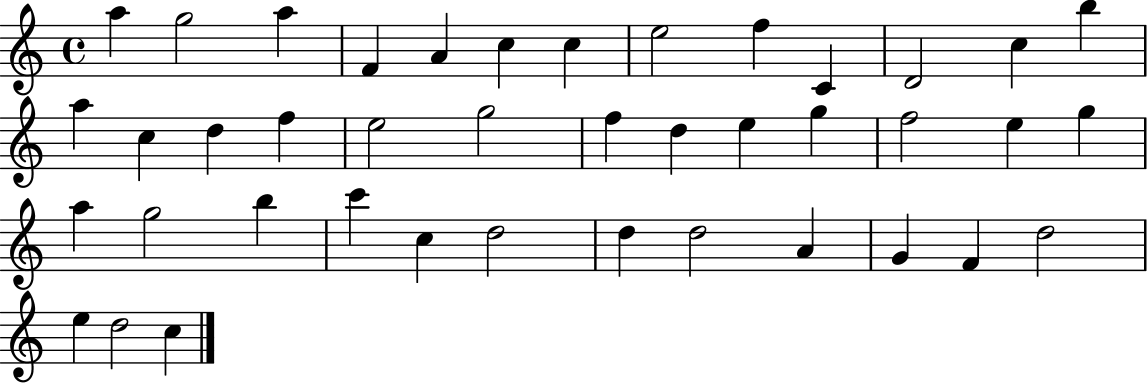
{
  \clef treble
  \time 4/4
  \defaultTimeSignature
  \key c \major
  a''4 g''2 a''4 | f'4 a'4 c''4 c''4 | e''2 f''4 c'4 | d'2 c''4 b''4 | \break a''4 c''4 d''4 f''4 | e''2 g''2 | f''4 d''4 e''4 g''4 | f''2 e''4 g''4 | \break a''4 g''2 b''4 | c'''4 c''4 d''2 | d''4 d''2 a'4 | g'4 f'4 d''2 | \break e''4 d''2 c''4 | \bar "|."
}